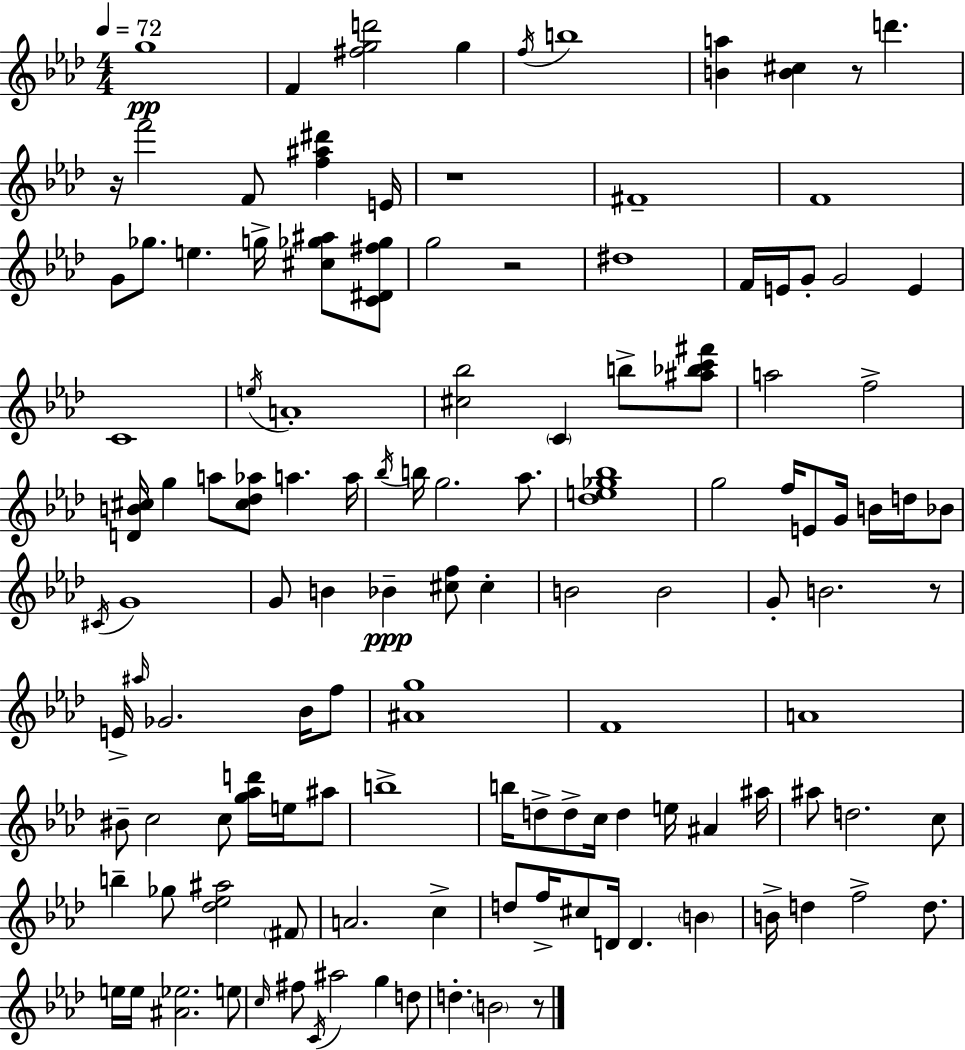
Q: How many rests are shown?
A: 6